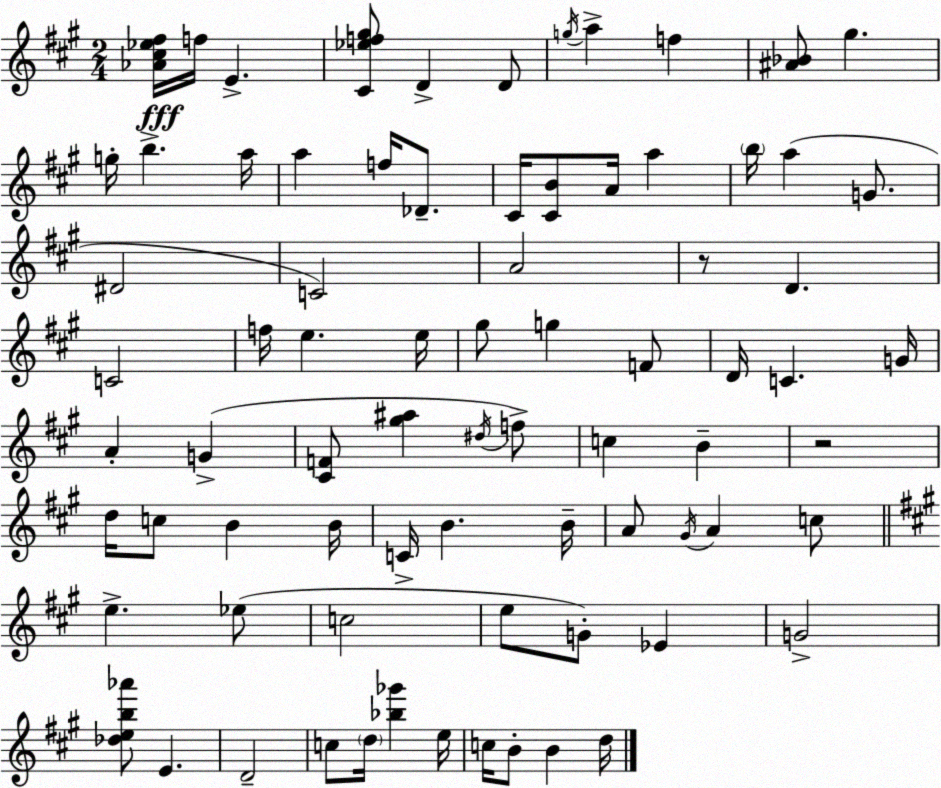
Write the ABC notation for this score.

X:1
T:
M:2/4
L:1/8
K:A
!fff![_Ac_ef]/2 =f/2 !accent!=E3 | [C_e=fg] !accent!D2 D | {/=g/2} !accent!a2 =f2 | [^A_B] g3 |
.=g/2 !accent!b3 a/2 | a2 =f/2 !tenuto!_D3/2 | C/2 [CB] A/2 a2 | b/2 (a2 =G3/2 |
^D4 | =C4) | A4 | z D3 |
=C4 | =f/2 e3 e/2 | g =g2 =F | D/2 =C3 =G/2 |
.A2 (!accent!=G2 | [C=F] [g^a]2 {/^d/2} !accent!=f) | =c2 !tenuto!B2 | z4 |
d/2 =c B2 B/2 | !accent!=C/2 B3 !tenuto!B/2 | A {/G/2} A2 =c ||
K:A
!accent!e3 (_e | =c4 | e .=G) _E2 | !accent!=G4 |
[_deb_a'] E3 | !tenuto!D4 | =c d/2 [_b_g']2 e/2 | =c/2 .B B2 d/2 |]